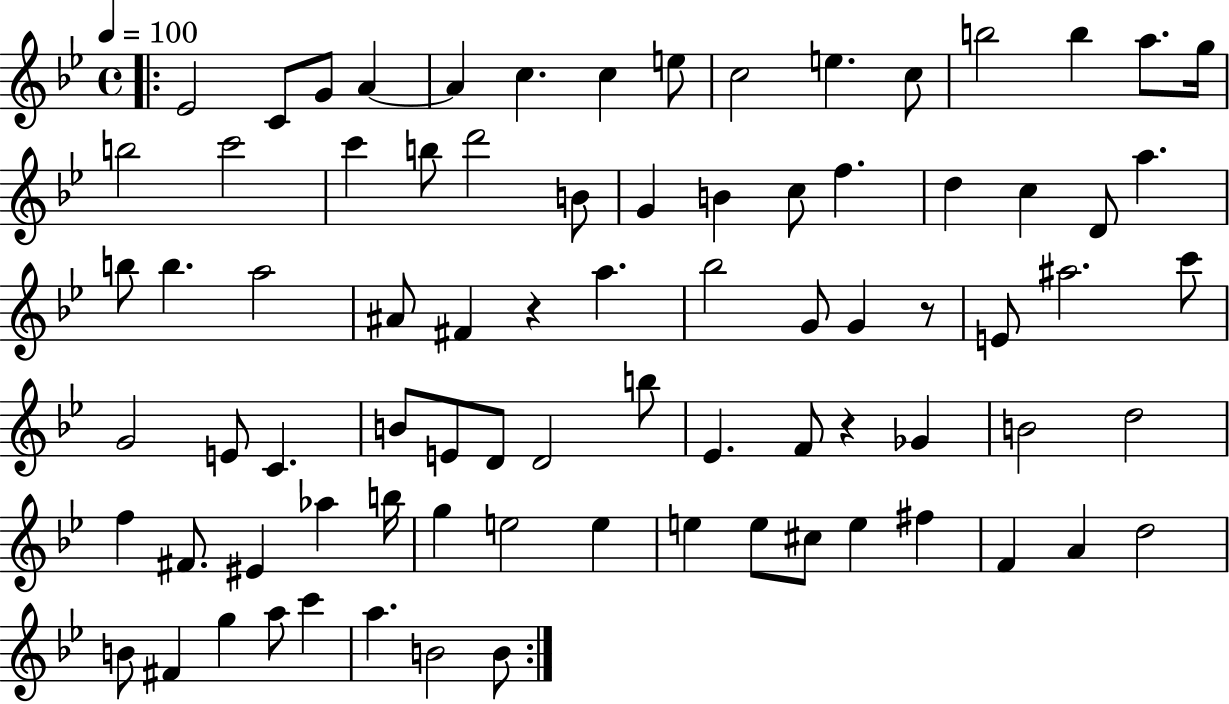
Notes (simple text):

Eb4/h C4/e G4/e A4/q A4/q C5/q. C5/q E5/e C5/h E5/q. C5/e B5/h B5/q A5/e. G5/s B5/h C6/h C6/q B5/e D6/h B4/e G4/q B4/q C5/e F5/q. D5/q C5/q D4/e A5/q. B5/e B5/q. A5/h A#4/e F#4/q R/q A5/q. Bb5/h G4/e G4/q R/e E4/e A#5/h. C6/e G4/h E4/e C4/q. B4/e E4/e D4/e D4/h B5/e Eb4/q. F4/e R/q Gb4/q B4/h D5/h F5/q F#4/e. E#4/q Ab5/q B5/s G5/q E5/h E5/q E5/q E5/e C#5/e E5/q F#5/q F4/q A4/q D5/h B4/e F#4/q G5/q A5/e C6/q A5/q. B4/h B4/e